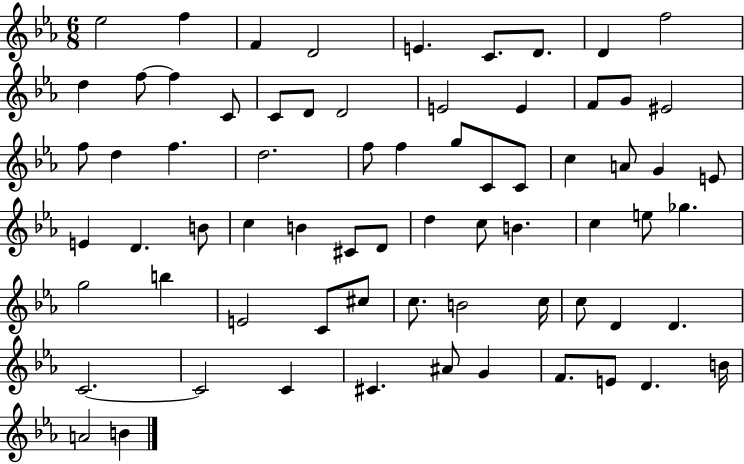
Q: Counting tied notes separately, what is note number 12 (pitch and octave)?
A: F5